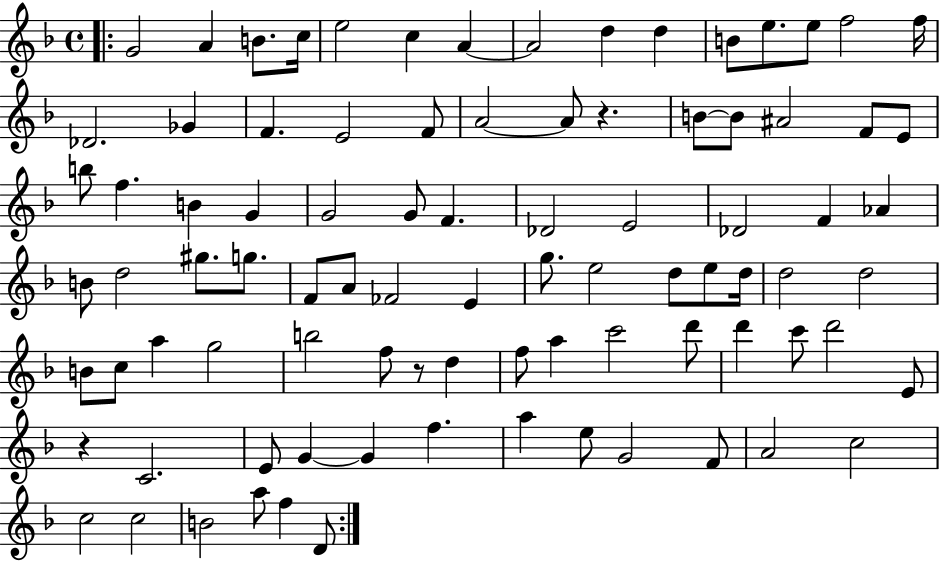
{
  \clef treble
  \time 4/4
  \defaultTimeSignature
  \key f \major
  \repeat volta 2 { \bar ".|:" g'2 a'4 b'8. c''16 | e''2 c''4 a'4~ | a'2 d''4 d''4 | b'8 e''8. e''8 f''2 f''16 | \break des'2. ges'4 | f'4. e'2 f'8 | a'2~ a'8 r4. | b'8~ b'8 ais'2 f'8 e'8 | \break b''8 f''4. b'4 g'4 | g'2 g'8 f'4. | des'2 e'2 | des'2 f'4 aes'4 | \break b'8 d''2 gis''8. g''8. | f'8 a'8 fes'2 e'4 | g''8. e''2 d''8 e''8 d''16 | d''2 d''2 | \break b'8 c''8 a''4 g''2 | b''2 f''8 r8 d''4 | f''8 a''4 c'''2 d'''8 | d'''4 c'''8 d'''2 e'8 | \break r4 c'2. | e'8 g'4~ g'4 f''4. | a''4 e''8 g'2 f'8 | a'2 c''2 | \break c''2 c''2 | b'2 a''8 f''4 d'8 | }
}